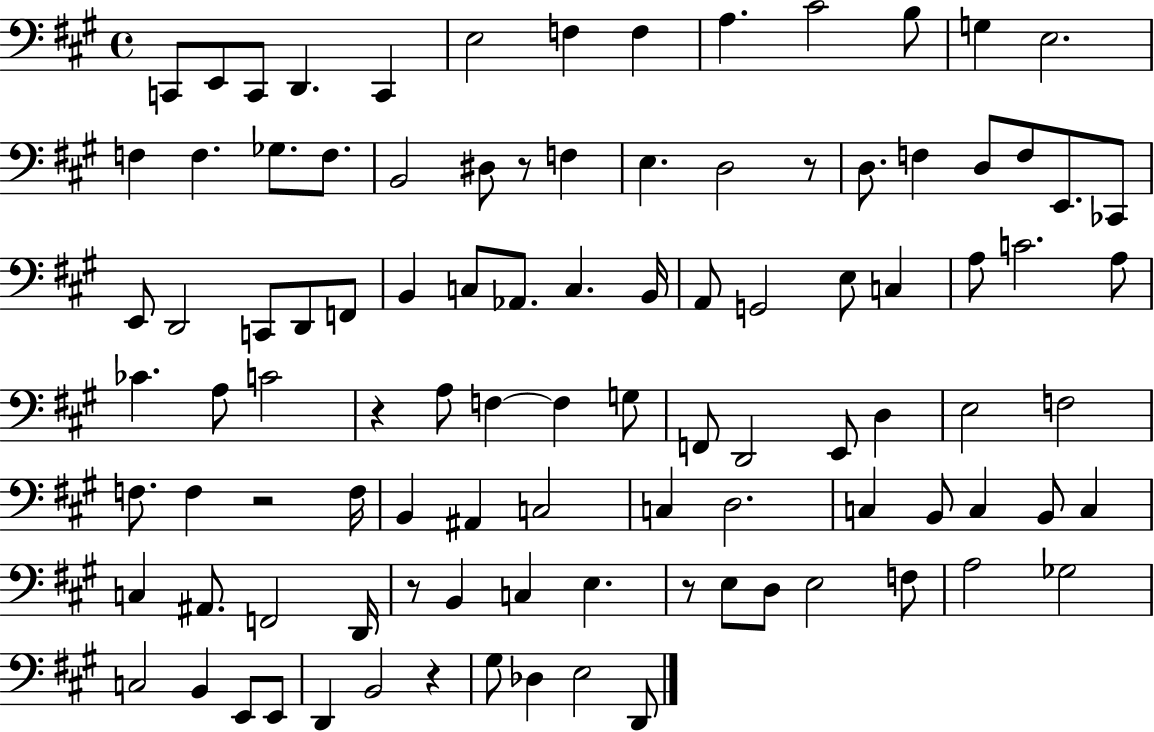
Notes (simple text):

C2/e E2/e C2/e D2/q. C2/q E3/h F3/q F3/q A3/q. C#4/h B3/e G3/q E3/h. F3/q F3/q. Gb3/e. F3/e. B2/h D#3/e R/e F3/q E3/q. D3/h R/e D3/e. F3/q D3/e F3/e E2/e. Cb2/e E2/e D2/h C2/e D2/e F2/e B2/q C3/e Ab2/e. C3/q. B2/s A2/e G2/h E3/e C3/q A3/e C4/h. A3/e Cb4/q. A3/e C4/h R/q A3/e F3/q F3/q G3/e F2/e D2/h E2/e D3/q E3/h F3/h F3/e. F3/q R/h F3/s B2/q A#2/q C3/h C3/q D3/h. C3/q B2/e C3/q B2/e C3/q C3/q A#2/e. F2/h D2/s R/e B2/q C3/q E3/q. R/e E3/e D3/e E3/h F3/e A3/h Gb3/h C3/h B2/q E2/e E2/e D2/q B2/h R/q G#3/e Db3/q E3/h D2/e